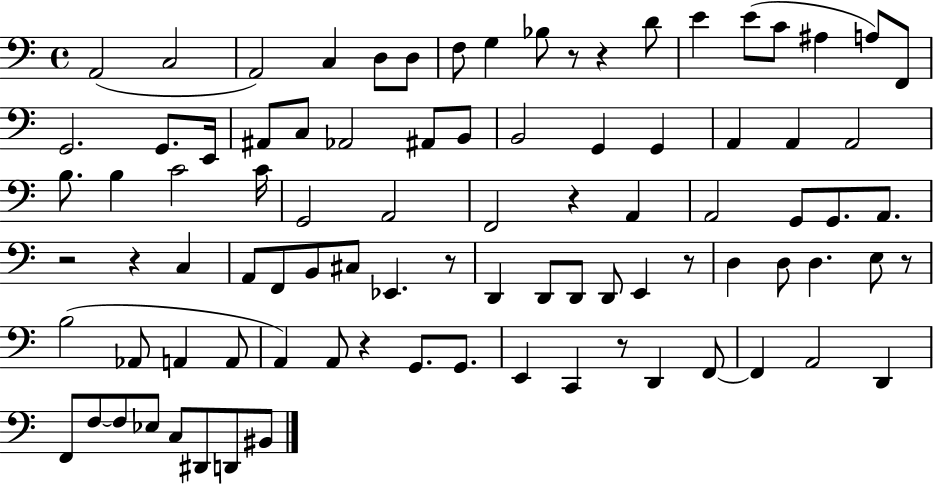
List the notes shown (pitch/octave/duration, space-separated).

A2/h C3/h A2/h C3/q D3/e D3/e F3/e G3/q Bb3/e R/e R/q D4/e E4/q E4/e C4/e A#3/q A3/e F2/e G2/h. G2/e. E2/s A#2/e C3/e Ab2/h A#2/e B2/e B2/h G2/q G2/q A2/q A2/q A2/h B3/e. B3/q C4/h C4/s G2/h A2/h F2/h R/q A2/q A2/h G2/e G2/e. A2/e. R/h R/q C3/q A2/e F2/e B2/e C#3/e Eb2/q. R/e D2/q D2/e D2/e D2/e E2/q R/e D3/q D3/e D3/q. E3/e R/e B3/h Ab2/e A2/q A2/e A2/q A2/e R/q G2/e. G2/e. E2/q C2/q R/e D2/q F2/e F2/q A2/h D2/q F2/e F3/e F3/e Eb3/e C3/e D#2/e D2/e B#2/e